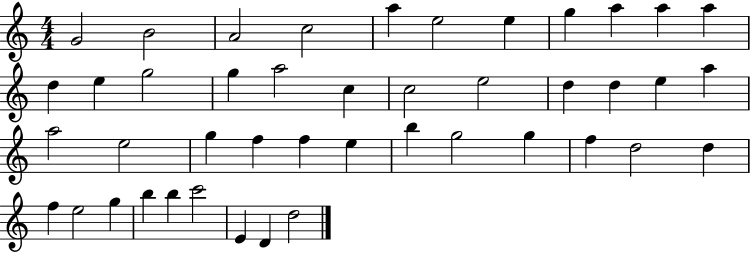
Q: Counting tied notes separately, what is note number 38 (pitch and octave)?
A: G5